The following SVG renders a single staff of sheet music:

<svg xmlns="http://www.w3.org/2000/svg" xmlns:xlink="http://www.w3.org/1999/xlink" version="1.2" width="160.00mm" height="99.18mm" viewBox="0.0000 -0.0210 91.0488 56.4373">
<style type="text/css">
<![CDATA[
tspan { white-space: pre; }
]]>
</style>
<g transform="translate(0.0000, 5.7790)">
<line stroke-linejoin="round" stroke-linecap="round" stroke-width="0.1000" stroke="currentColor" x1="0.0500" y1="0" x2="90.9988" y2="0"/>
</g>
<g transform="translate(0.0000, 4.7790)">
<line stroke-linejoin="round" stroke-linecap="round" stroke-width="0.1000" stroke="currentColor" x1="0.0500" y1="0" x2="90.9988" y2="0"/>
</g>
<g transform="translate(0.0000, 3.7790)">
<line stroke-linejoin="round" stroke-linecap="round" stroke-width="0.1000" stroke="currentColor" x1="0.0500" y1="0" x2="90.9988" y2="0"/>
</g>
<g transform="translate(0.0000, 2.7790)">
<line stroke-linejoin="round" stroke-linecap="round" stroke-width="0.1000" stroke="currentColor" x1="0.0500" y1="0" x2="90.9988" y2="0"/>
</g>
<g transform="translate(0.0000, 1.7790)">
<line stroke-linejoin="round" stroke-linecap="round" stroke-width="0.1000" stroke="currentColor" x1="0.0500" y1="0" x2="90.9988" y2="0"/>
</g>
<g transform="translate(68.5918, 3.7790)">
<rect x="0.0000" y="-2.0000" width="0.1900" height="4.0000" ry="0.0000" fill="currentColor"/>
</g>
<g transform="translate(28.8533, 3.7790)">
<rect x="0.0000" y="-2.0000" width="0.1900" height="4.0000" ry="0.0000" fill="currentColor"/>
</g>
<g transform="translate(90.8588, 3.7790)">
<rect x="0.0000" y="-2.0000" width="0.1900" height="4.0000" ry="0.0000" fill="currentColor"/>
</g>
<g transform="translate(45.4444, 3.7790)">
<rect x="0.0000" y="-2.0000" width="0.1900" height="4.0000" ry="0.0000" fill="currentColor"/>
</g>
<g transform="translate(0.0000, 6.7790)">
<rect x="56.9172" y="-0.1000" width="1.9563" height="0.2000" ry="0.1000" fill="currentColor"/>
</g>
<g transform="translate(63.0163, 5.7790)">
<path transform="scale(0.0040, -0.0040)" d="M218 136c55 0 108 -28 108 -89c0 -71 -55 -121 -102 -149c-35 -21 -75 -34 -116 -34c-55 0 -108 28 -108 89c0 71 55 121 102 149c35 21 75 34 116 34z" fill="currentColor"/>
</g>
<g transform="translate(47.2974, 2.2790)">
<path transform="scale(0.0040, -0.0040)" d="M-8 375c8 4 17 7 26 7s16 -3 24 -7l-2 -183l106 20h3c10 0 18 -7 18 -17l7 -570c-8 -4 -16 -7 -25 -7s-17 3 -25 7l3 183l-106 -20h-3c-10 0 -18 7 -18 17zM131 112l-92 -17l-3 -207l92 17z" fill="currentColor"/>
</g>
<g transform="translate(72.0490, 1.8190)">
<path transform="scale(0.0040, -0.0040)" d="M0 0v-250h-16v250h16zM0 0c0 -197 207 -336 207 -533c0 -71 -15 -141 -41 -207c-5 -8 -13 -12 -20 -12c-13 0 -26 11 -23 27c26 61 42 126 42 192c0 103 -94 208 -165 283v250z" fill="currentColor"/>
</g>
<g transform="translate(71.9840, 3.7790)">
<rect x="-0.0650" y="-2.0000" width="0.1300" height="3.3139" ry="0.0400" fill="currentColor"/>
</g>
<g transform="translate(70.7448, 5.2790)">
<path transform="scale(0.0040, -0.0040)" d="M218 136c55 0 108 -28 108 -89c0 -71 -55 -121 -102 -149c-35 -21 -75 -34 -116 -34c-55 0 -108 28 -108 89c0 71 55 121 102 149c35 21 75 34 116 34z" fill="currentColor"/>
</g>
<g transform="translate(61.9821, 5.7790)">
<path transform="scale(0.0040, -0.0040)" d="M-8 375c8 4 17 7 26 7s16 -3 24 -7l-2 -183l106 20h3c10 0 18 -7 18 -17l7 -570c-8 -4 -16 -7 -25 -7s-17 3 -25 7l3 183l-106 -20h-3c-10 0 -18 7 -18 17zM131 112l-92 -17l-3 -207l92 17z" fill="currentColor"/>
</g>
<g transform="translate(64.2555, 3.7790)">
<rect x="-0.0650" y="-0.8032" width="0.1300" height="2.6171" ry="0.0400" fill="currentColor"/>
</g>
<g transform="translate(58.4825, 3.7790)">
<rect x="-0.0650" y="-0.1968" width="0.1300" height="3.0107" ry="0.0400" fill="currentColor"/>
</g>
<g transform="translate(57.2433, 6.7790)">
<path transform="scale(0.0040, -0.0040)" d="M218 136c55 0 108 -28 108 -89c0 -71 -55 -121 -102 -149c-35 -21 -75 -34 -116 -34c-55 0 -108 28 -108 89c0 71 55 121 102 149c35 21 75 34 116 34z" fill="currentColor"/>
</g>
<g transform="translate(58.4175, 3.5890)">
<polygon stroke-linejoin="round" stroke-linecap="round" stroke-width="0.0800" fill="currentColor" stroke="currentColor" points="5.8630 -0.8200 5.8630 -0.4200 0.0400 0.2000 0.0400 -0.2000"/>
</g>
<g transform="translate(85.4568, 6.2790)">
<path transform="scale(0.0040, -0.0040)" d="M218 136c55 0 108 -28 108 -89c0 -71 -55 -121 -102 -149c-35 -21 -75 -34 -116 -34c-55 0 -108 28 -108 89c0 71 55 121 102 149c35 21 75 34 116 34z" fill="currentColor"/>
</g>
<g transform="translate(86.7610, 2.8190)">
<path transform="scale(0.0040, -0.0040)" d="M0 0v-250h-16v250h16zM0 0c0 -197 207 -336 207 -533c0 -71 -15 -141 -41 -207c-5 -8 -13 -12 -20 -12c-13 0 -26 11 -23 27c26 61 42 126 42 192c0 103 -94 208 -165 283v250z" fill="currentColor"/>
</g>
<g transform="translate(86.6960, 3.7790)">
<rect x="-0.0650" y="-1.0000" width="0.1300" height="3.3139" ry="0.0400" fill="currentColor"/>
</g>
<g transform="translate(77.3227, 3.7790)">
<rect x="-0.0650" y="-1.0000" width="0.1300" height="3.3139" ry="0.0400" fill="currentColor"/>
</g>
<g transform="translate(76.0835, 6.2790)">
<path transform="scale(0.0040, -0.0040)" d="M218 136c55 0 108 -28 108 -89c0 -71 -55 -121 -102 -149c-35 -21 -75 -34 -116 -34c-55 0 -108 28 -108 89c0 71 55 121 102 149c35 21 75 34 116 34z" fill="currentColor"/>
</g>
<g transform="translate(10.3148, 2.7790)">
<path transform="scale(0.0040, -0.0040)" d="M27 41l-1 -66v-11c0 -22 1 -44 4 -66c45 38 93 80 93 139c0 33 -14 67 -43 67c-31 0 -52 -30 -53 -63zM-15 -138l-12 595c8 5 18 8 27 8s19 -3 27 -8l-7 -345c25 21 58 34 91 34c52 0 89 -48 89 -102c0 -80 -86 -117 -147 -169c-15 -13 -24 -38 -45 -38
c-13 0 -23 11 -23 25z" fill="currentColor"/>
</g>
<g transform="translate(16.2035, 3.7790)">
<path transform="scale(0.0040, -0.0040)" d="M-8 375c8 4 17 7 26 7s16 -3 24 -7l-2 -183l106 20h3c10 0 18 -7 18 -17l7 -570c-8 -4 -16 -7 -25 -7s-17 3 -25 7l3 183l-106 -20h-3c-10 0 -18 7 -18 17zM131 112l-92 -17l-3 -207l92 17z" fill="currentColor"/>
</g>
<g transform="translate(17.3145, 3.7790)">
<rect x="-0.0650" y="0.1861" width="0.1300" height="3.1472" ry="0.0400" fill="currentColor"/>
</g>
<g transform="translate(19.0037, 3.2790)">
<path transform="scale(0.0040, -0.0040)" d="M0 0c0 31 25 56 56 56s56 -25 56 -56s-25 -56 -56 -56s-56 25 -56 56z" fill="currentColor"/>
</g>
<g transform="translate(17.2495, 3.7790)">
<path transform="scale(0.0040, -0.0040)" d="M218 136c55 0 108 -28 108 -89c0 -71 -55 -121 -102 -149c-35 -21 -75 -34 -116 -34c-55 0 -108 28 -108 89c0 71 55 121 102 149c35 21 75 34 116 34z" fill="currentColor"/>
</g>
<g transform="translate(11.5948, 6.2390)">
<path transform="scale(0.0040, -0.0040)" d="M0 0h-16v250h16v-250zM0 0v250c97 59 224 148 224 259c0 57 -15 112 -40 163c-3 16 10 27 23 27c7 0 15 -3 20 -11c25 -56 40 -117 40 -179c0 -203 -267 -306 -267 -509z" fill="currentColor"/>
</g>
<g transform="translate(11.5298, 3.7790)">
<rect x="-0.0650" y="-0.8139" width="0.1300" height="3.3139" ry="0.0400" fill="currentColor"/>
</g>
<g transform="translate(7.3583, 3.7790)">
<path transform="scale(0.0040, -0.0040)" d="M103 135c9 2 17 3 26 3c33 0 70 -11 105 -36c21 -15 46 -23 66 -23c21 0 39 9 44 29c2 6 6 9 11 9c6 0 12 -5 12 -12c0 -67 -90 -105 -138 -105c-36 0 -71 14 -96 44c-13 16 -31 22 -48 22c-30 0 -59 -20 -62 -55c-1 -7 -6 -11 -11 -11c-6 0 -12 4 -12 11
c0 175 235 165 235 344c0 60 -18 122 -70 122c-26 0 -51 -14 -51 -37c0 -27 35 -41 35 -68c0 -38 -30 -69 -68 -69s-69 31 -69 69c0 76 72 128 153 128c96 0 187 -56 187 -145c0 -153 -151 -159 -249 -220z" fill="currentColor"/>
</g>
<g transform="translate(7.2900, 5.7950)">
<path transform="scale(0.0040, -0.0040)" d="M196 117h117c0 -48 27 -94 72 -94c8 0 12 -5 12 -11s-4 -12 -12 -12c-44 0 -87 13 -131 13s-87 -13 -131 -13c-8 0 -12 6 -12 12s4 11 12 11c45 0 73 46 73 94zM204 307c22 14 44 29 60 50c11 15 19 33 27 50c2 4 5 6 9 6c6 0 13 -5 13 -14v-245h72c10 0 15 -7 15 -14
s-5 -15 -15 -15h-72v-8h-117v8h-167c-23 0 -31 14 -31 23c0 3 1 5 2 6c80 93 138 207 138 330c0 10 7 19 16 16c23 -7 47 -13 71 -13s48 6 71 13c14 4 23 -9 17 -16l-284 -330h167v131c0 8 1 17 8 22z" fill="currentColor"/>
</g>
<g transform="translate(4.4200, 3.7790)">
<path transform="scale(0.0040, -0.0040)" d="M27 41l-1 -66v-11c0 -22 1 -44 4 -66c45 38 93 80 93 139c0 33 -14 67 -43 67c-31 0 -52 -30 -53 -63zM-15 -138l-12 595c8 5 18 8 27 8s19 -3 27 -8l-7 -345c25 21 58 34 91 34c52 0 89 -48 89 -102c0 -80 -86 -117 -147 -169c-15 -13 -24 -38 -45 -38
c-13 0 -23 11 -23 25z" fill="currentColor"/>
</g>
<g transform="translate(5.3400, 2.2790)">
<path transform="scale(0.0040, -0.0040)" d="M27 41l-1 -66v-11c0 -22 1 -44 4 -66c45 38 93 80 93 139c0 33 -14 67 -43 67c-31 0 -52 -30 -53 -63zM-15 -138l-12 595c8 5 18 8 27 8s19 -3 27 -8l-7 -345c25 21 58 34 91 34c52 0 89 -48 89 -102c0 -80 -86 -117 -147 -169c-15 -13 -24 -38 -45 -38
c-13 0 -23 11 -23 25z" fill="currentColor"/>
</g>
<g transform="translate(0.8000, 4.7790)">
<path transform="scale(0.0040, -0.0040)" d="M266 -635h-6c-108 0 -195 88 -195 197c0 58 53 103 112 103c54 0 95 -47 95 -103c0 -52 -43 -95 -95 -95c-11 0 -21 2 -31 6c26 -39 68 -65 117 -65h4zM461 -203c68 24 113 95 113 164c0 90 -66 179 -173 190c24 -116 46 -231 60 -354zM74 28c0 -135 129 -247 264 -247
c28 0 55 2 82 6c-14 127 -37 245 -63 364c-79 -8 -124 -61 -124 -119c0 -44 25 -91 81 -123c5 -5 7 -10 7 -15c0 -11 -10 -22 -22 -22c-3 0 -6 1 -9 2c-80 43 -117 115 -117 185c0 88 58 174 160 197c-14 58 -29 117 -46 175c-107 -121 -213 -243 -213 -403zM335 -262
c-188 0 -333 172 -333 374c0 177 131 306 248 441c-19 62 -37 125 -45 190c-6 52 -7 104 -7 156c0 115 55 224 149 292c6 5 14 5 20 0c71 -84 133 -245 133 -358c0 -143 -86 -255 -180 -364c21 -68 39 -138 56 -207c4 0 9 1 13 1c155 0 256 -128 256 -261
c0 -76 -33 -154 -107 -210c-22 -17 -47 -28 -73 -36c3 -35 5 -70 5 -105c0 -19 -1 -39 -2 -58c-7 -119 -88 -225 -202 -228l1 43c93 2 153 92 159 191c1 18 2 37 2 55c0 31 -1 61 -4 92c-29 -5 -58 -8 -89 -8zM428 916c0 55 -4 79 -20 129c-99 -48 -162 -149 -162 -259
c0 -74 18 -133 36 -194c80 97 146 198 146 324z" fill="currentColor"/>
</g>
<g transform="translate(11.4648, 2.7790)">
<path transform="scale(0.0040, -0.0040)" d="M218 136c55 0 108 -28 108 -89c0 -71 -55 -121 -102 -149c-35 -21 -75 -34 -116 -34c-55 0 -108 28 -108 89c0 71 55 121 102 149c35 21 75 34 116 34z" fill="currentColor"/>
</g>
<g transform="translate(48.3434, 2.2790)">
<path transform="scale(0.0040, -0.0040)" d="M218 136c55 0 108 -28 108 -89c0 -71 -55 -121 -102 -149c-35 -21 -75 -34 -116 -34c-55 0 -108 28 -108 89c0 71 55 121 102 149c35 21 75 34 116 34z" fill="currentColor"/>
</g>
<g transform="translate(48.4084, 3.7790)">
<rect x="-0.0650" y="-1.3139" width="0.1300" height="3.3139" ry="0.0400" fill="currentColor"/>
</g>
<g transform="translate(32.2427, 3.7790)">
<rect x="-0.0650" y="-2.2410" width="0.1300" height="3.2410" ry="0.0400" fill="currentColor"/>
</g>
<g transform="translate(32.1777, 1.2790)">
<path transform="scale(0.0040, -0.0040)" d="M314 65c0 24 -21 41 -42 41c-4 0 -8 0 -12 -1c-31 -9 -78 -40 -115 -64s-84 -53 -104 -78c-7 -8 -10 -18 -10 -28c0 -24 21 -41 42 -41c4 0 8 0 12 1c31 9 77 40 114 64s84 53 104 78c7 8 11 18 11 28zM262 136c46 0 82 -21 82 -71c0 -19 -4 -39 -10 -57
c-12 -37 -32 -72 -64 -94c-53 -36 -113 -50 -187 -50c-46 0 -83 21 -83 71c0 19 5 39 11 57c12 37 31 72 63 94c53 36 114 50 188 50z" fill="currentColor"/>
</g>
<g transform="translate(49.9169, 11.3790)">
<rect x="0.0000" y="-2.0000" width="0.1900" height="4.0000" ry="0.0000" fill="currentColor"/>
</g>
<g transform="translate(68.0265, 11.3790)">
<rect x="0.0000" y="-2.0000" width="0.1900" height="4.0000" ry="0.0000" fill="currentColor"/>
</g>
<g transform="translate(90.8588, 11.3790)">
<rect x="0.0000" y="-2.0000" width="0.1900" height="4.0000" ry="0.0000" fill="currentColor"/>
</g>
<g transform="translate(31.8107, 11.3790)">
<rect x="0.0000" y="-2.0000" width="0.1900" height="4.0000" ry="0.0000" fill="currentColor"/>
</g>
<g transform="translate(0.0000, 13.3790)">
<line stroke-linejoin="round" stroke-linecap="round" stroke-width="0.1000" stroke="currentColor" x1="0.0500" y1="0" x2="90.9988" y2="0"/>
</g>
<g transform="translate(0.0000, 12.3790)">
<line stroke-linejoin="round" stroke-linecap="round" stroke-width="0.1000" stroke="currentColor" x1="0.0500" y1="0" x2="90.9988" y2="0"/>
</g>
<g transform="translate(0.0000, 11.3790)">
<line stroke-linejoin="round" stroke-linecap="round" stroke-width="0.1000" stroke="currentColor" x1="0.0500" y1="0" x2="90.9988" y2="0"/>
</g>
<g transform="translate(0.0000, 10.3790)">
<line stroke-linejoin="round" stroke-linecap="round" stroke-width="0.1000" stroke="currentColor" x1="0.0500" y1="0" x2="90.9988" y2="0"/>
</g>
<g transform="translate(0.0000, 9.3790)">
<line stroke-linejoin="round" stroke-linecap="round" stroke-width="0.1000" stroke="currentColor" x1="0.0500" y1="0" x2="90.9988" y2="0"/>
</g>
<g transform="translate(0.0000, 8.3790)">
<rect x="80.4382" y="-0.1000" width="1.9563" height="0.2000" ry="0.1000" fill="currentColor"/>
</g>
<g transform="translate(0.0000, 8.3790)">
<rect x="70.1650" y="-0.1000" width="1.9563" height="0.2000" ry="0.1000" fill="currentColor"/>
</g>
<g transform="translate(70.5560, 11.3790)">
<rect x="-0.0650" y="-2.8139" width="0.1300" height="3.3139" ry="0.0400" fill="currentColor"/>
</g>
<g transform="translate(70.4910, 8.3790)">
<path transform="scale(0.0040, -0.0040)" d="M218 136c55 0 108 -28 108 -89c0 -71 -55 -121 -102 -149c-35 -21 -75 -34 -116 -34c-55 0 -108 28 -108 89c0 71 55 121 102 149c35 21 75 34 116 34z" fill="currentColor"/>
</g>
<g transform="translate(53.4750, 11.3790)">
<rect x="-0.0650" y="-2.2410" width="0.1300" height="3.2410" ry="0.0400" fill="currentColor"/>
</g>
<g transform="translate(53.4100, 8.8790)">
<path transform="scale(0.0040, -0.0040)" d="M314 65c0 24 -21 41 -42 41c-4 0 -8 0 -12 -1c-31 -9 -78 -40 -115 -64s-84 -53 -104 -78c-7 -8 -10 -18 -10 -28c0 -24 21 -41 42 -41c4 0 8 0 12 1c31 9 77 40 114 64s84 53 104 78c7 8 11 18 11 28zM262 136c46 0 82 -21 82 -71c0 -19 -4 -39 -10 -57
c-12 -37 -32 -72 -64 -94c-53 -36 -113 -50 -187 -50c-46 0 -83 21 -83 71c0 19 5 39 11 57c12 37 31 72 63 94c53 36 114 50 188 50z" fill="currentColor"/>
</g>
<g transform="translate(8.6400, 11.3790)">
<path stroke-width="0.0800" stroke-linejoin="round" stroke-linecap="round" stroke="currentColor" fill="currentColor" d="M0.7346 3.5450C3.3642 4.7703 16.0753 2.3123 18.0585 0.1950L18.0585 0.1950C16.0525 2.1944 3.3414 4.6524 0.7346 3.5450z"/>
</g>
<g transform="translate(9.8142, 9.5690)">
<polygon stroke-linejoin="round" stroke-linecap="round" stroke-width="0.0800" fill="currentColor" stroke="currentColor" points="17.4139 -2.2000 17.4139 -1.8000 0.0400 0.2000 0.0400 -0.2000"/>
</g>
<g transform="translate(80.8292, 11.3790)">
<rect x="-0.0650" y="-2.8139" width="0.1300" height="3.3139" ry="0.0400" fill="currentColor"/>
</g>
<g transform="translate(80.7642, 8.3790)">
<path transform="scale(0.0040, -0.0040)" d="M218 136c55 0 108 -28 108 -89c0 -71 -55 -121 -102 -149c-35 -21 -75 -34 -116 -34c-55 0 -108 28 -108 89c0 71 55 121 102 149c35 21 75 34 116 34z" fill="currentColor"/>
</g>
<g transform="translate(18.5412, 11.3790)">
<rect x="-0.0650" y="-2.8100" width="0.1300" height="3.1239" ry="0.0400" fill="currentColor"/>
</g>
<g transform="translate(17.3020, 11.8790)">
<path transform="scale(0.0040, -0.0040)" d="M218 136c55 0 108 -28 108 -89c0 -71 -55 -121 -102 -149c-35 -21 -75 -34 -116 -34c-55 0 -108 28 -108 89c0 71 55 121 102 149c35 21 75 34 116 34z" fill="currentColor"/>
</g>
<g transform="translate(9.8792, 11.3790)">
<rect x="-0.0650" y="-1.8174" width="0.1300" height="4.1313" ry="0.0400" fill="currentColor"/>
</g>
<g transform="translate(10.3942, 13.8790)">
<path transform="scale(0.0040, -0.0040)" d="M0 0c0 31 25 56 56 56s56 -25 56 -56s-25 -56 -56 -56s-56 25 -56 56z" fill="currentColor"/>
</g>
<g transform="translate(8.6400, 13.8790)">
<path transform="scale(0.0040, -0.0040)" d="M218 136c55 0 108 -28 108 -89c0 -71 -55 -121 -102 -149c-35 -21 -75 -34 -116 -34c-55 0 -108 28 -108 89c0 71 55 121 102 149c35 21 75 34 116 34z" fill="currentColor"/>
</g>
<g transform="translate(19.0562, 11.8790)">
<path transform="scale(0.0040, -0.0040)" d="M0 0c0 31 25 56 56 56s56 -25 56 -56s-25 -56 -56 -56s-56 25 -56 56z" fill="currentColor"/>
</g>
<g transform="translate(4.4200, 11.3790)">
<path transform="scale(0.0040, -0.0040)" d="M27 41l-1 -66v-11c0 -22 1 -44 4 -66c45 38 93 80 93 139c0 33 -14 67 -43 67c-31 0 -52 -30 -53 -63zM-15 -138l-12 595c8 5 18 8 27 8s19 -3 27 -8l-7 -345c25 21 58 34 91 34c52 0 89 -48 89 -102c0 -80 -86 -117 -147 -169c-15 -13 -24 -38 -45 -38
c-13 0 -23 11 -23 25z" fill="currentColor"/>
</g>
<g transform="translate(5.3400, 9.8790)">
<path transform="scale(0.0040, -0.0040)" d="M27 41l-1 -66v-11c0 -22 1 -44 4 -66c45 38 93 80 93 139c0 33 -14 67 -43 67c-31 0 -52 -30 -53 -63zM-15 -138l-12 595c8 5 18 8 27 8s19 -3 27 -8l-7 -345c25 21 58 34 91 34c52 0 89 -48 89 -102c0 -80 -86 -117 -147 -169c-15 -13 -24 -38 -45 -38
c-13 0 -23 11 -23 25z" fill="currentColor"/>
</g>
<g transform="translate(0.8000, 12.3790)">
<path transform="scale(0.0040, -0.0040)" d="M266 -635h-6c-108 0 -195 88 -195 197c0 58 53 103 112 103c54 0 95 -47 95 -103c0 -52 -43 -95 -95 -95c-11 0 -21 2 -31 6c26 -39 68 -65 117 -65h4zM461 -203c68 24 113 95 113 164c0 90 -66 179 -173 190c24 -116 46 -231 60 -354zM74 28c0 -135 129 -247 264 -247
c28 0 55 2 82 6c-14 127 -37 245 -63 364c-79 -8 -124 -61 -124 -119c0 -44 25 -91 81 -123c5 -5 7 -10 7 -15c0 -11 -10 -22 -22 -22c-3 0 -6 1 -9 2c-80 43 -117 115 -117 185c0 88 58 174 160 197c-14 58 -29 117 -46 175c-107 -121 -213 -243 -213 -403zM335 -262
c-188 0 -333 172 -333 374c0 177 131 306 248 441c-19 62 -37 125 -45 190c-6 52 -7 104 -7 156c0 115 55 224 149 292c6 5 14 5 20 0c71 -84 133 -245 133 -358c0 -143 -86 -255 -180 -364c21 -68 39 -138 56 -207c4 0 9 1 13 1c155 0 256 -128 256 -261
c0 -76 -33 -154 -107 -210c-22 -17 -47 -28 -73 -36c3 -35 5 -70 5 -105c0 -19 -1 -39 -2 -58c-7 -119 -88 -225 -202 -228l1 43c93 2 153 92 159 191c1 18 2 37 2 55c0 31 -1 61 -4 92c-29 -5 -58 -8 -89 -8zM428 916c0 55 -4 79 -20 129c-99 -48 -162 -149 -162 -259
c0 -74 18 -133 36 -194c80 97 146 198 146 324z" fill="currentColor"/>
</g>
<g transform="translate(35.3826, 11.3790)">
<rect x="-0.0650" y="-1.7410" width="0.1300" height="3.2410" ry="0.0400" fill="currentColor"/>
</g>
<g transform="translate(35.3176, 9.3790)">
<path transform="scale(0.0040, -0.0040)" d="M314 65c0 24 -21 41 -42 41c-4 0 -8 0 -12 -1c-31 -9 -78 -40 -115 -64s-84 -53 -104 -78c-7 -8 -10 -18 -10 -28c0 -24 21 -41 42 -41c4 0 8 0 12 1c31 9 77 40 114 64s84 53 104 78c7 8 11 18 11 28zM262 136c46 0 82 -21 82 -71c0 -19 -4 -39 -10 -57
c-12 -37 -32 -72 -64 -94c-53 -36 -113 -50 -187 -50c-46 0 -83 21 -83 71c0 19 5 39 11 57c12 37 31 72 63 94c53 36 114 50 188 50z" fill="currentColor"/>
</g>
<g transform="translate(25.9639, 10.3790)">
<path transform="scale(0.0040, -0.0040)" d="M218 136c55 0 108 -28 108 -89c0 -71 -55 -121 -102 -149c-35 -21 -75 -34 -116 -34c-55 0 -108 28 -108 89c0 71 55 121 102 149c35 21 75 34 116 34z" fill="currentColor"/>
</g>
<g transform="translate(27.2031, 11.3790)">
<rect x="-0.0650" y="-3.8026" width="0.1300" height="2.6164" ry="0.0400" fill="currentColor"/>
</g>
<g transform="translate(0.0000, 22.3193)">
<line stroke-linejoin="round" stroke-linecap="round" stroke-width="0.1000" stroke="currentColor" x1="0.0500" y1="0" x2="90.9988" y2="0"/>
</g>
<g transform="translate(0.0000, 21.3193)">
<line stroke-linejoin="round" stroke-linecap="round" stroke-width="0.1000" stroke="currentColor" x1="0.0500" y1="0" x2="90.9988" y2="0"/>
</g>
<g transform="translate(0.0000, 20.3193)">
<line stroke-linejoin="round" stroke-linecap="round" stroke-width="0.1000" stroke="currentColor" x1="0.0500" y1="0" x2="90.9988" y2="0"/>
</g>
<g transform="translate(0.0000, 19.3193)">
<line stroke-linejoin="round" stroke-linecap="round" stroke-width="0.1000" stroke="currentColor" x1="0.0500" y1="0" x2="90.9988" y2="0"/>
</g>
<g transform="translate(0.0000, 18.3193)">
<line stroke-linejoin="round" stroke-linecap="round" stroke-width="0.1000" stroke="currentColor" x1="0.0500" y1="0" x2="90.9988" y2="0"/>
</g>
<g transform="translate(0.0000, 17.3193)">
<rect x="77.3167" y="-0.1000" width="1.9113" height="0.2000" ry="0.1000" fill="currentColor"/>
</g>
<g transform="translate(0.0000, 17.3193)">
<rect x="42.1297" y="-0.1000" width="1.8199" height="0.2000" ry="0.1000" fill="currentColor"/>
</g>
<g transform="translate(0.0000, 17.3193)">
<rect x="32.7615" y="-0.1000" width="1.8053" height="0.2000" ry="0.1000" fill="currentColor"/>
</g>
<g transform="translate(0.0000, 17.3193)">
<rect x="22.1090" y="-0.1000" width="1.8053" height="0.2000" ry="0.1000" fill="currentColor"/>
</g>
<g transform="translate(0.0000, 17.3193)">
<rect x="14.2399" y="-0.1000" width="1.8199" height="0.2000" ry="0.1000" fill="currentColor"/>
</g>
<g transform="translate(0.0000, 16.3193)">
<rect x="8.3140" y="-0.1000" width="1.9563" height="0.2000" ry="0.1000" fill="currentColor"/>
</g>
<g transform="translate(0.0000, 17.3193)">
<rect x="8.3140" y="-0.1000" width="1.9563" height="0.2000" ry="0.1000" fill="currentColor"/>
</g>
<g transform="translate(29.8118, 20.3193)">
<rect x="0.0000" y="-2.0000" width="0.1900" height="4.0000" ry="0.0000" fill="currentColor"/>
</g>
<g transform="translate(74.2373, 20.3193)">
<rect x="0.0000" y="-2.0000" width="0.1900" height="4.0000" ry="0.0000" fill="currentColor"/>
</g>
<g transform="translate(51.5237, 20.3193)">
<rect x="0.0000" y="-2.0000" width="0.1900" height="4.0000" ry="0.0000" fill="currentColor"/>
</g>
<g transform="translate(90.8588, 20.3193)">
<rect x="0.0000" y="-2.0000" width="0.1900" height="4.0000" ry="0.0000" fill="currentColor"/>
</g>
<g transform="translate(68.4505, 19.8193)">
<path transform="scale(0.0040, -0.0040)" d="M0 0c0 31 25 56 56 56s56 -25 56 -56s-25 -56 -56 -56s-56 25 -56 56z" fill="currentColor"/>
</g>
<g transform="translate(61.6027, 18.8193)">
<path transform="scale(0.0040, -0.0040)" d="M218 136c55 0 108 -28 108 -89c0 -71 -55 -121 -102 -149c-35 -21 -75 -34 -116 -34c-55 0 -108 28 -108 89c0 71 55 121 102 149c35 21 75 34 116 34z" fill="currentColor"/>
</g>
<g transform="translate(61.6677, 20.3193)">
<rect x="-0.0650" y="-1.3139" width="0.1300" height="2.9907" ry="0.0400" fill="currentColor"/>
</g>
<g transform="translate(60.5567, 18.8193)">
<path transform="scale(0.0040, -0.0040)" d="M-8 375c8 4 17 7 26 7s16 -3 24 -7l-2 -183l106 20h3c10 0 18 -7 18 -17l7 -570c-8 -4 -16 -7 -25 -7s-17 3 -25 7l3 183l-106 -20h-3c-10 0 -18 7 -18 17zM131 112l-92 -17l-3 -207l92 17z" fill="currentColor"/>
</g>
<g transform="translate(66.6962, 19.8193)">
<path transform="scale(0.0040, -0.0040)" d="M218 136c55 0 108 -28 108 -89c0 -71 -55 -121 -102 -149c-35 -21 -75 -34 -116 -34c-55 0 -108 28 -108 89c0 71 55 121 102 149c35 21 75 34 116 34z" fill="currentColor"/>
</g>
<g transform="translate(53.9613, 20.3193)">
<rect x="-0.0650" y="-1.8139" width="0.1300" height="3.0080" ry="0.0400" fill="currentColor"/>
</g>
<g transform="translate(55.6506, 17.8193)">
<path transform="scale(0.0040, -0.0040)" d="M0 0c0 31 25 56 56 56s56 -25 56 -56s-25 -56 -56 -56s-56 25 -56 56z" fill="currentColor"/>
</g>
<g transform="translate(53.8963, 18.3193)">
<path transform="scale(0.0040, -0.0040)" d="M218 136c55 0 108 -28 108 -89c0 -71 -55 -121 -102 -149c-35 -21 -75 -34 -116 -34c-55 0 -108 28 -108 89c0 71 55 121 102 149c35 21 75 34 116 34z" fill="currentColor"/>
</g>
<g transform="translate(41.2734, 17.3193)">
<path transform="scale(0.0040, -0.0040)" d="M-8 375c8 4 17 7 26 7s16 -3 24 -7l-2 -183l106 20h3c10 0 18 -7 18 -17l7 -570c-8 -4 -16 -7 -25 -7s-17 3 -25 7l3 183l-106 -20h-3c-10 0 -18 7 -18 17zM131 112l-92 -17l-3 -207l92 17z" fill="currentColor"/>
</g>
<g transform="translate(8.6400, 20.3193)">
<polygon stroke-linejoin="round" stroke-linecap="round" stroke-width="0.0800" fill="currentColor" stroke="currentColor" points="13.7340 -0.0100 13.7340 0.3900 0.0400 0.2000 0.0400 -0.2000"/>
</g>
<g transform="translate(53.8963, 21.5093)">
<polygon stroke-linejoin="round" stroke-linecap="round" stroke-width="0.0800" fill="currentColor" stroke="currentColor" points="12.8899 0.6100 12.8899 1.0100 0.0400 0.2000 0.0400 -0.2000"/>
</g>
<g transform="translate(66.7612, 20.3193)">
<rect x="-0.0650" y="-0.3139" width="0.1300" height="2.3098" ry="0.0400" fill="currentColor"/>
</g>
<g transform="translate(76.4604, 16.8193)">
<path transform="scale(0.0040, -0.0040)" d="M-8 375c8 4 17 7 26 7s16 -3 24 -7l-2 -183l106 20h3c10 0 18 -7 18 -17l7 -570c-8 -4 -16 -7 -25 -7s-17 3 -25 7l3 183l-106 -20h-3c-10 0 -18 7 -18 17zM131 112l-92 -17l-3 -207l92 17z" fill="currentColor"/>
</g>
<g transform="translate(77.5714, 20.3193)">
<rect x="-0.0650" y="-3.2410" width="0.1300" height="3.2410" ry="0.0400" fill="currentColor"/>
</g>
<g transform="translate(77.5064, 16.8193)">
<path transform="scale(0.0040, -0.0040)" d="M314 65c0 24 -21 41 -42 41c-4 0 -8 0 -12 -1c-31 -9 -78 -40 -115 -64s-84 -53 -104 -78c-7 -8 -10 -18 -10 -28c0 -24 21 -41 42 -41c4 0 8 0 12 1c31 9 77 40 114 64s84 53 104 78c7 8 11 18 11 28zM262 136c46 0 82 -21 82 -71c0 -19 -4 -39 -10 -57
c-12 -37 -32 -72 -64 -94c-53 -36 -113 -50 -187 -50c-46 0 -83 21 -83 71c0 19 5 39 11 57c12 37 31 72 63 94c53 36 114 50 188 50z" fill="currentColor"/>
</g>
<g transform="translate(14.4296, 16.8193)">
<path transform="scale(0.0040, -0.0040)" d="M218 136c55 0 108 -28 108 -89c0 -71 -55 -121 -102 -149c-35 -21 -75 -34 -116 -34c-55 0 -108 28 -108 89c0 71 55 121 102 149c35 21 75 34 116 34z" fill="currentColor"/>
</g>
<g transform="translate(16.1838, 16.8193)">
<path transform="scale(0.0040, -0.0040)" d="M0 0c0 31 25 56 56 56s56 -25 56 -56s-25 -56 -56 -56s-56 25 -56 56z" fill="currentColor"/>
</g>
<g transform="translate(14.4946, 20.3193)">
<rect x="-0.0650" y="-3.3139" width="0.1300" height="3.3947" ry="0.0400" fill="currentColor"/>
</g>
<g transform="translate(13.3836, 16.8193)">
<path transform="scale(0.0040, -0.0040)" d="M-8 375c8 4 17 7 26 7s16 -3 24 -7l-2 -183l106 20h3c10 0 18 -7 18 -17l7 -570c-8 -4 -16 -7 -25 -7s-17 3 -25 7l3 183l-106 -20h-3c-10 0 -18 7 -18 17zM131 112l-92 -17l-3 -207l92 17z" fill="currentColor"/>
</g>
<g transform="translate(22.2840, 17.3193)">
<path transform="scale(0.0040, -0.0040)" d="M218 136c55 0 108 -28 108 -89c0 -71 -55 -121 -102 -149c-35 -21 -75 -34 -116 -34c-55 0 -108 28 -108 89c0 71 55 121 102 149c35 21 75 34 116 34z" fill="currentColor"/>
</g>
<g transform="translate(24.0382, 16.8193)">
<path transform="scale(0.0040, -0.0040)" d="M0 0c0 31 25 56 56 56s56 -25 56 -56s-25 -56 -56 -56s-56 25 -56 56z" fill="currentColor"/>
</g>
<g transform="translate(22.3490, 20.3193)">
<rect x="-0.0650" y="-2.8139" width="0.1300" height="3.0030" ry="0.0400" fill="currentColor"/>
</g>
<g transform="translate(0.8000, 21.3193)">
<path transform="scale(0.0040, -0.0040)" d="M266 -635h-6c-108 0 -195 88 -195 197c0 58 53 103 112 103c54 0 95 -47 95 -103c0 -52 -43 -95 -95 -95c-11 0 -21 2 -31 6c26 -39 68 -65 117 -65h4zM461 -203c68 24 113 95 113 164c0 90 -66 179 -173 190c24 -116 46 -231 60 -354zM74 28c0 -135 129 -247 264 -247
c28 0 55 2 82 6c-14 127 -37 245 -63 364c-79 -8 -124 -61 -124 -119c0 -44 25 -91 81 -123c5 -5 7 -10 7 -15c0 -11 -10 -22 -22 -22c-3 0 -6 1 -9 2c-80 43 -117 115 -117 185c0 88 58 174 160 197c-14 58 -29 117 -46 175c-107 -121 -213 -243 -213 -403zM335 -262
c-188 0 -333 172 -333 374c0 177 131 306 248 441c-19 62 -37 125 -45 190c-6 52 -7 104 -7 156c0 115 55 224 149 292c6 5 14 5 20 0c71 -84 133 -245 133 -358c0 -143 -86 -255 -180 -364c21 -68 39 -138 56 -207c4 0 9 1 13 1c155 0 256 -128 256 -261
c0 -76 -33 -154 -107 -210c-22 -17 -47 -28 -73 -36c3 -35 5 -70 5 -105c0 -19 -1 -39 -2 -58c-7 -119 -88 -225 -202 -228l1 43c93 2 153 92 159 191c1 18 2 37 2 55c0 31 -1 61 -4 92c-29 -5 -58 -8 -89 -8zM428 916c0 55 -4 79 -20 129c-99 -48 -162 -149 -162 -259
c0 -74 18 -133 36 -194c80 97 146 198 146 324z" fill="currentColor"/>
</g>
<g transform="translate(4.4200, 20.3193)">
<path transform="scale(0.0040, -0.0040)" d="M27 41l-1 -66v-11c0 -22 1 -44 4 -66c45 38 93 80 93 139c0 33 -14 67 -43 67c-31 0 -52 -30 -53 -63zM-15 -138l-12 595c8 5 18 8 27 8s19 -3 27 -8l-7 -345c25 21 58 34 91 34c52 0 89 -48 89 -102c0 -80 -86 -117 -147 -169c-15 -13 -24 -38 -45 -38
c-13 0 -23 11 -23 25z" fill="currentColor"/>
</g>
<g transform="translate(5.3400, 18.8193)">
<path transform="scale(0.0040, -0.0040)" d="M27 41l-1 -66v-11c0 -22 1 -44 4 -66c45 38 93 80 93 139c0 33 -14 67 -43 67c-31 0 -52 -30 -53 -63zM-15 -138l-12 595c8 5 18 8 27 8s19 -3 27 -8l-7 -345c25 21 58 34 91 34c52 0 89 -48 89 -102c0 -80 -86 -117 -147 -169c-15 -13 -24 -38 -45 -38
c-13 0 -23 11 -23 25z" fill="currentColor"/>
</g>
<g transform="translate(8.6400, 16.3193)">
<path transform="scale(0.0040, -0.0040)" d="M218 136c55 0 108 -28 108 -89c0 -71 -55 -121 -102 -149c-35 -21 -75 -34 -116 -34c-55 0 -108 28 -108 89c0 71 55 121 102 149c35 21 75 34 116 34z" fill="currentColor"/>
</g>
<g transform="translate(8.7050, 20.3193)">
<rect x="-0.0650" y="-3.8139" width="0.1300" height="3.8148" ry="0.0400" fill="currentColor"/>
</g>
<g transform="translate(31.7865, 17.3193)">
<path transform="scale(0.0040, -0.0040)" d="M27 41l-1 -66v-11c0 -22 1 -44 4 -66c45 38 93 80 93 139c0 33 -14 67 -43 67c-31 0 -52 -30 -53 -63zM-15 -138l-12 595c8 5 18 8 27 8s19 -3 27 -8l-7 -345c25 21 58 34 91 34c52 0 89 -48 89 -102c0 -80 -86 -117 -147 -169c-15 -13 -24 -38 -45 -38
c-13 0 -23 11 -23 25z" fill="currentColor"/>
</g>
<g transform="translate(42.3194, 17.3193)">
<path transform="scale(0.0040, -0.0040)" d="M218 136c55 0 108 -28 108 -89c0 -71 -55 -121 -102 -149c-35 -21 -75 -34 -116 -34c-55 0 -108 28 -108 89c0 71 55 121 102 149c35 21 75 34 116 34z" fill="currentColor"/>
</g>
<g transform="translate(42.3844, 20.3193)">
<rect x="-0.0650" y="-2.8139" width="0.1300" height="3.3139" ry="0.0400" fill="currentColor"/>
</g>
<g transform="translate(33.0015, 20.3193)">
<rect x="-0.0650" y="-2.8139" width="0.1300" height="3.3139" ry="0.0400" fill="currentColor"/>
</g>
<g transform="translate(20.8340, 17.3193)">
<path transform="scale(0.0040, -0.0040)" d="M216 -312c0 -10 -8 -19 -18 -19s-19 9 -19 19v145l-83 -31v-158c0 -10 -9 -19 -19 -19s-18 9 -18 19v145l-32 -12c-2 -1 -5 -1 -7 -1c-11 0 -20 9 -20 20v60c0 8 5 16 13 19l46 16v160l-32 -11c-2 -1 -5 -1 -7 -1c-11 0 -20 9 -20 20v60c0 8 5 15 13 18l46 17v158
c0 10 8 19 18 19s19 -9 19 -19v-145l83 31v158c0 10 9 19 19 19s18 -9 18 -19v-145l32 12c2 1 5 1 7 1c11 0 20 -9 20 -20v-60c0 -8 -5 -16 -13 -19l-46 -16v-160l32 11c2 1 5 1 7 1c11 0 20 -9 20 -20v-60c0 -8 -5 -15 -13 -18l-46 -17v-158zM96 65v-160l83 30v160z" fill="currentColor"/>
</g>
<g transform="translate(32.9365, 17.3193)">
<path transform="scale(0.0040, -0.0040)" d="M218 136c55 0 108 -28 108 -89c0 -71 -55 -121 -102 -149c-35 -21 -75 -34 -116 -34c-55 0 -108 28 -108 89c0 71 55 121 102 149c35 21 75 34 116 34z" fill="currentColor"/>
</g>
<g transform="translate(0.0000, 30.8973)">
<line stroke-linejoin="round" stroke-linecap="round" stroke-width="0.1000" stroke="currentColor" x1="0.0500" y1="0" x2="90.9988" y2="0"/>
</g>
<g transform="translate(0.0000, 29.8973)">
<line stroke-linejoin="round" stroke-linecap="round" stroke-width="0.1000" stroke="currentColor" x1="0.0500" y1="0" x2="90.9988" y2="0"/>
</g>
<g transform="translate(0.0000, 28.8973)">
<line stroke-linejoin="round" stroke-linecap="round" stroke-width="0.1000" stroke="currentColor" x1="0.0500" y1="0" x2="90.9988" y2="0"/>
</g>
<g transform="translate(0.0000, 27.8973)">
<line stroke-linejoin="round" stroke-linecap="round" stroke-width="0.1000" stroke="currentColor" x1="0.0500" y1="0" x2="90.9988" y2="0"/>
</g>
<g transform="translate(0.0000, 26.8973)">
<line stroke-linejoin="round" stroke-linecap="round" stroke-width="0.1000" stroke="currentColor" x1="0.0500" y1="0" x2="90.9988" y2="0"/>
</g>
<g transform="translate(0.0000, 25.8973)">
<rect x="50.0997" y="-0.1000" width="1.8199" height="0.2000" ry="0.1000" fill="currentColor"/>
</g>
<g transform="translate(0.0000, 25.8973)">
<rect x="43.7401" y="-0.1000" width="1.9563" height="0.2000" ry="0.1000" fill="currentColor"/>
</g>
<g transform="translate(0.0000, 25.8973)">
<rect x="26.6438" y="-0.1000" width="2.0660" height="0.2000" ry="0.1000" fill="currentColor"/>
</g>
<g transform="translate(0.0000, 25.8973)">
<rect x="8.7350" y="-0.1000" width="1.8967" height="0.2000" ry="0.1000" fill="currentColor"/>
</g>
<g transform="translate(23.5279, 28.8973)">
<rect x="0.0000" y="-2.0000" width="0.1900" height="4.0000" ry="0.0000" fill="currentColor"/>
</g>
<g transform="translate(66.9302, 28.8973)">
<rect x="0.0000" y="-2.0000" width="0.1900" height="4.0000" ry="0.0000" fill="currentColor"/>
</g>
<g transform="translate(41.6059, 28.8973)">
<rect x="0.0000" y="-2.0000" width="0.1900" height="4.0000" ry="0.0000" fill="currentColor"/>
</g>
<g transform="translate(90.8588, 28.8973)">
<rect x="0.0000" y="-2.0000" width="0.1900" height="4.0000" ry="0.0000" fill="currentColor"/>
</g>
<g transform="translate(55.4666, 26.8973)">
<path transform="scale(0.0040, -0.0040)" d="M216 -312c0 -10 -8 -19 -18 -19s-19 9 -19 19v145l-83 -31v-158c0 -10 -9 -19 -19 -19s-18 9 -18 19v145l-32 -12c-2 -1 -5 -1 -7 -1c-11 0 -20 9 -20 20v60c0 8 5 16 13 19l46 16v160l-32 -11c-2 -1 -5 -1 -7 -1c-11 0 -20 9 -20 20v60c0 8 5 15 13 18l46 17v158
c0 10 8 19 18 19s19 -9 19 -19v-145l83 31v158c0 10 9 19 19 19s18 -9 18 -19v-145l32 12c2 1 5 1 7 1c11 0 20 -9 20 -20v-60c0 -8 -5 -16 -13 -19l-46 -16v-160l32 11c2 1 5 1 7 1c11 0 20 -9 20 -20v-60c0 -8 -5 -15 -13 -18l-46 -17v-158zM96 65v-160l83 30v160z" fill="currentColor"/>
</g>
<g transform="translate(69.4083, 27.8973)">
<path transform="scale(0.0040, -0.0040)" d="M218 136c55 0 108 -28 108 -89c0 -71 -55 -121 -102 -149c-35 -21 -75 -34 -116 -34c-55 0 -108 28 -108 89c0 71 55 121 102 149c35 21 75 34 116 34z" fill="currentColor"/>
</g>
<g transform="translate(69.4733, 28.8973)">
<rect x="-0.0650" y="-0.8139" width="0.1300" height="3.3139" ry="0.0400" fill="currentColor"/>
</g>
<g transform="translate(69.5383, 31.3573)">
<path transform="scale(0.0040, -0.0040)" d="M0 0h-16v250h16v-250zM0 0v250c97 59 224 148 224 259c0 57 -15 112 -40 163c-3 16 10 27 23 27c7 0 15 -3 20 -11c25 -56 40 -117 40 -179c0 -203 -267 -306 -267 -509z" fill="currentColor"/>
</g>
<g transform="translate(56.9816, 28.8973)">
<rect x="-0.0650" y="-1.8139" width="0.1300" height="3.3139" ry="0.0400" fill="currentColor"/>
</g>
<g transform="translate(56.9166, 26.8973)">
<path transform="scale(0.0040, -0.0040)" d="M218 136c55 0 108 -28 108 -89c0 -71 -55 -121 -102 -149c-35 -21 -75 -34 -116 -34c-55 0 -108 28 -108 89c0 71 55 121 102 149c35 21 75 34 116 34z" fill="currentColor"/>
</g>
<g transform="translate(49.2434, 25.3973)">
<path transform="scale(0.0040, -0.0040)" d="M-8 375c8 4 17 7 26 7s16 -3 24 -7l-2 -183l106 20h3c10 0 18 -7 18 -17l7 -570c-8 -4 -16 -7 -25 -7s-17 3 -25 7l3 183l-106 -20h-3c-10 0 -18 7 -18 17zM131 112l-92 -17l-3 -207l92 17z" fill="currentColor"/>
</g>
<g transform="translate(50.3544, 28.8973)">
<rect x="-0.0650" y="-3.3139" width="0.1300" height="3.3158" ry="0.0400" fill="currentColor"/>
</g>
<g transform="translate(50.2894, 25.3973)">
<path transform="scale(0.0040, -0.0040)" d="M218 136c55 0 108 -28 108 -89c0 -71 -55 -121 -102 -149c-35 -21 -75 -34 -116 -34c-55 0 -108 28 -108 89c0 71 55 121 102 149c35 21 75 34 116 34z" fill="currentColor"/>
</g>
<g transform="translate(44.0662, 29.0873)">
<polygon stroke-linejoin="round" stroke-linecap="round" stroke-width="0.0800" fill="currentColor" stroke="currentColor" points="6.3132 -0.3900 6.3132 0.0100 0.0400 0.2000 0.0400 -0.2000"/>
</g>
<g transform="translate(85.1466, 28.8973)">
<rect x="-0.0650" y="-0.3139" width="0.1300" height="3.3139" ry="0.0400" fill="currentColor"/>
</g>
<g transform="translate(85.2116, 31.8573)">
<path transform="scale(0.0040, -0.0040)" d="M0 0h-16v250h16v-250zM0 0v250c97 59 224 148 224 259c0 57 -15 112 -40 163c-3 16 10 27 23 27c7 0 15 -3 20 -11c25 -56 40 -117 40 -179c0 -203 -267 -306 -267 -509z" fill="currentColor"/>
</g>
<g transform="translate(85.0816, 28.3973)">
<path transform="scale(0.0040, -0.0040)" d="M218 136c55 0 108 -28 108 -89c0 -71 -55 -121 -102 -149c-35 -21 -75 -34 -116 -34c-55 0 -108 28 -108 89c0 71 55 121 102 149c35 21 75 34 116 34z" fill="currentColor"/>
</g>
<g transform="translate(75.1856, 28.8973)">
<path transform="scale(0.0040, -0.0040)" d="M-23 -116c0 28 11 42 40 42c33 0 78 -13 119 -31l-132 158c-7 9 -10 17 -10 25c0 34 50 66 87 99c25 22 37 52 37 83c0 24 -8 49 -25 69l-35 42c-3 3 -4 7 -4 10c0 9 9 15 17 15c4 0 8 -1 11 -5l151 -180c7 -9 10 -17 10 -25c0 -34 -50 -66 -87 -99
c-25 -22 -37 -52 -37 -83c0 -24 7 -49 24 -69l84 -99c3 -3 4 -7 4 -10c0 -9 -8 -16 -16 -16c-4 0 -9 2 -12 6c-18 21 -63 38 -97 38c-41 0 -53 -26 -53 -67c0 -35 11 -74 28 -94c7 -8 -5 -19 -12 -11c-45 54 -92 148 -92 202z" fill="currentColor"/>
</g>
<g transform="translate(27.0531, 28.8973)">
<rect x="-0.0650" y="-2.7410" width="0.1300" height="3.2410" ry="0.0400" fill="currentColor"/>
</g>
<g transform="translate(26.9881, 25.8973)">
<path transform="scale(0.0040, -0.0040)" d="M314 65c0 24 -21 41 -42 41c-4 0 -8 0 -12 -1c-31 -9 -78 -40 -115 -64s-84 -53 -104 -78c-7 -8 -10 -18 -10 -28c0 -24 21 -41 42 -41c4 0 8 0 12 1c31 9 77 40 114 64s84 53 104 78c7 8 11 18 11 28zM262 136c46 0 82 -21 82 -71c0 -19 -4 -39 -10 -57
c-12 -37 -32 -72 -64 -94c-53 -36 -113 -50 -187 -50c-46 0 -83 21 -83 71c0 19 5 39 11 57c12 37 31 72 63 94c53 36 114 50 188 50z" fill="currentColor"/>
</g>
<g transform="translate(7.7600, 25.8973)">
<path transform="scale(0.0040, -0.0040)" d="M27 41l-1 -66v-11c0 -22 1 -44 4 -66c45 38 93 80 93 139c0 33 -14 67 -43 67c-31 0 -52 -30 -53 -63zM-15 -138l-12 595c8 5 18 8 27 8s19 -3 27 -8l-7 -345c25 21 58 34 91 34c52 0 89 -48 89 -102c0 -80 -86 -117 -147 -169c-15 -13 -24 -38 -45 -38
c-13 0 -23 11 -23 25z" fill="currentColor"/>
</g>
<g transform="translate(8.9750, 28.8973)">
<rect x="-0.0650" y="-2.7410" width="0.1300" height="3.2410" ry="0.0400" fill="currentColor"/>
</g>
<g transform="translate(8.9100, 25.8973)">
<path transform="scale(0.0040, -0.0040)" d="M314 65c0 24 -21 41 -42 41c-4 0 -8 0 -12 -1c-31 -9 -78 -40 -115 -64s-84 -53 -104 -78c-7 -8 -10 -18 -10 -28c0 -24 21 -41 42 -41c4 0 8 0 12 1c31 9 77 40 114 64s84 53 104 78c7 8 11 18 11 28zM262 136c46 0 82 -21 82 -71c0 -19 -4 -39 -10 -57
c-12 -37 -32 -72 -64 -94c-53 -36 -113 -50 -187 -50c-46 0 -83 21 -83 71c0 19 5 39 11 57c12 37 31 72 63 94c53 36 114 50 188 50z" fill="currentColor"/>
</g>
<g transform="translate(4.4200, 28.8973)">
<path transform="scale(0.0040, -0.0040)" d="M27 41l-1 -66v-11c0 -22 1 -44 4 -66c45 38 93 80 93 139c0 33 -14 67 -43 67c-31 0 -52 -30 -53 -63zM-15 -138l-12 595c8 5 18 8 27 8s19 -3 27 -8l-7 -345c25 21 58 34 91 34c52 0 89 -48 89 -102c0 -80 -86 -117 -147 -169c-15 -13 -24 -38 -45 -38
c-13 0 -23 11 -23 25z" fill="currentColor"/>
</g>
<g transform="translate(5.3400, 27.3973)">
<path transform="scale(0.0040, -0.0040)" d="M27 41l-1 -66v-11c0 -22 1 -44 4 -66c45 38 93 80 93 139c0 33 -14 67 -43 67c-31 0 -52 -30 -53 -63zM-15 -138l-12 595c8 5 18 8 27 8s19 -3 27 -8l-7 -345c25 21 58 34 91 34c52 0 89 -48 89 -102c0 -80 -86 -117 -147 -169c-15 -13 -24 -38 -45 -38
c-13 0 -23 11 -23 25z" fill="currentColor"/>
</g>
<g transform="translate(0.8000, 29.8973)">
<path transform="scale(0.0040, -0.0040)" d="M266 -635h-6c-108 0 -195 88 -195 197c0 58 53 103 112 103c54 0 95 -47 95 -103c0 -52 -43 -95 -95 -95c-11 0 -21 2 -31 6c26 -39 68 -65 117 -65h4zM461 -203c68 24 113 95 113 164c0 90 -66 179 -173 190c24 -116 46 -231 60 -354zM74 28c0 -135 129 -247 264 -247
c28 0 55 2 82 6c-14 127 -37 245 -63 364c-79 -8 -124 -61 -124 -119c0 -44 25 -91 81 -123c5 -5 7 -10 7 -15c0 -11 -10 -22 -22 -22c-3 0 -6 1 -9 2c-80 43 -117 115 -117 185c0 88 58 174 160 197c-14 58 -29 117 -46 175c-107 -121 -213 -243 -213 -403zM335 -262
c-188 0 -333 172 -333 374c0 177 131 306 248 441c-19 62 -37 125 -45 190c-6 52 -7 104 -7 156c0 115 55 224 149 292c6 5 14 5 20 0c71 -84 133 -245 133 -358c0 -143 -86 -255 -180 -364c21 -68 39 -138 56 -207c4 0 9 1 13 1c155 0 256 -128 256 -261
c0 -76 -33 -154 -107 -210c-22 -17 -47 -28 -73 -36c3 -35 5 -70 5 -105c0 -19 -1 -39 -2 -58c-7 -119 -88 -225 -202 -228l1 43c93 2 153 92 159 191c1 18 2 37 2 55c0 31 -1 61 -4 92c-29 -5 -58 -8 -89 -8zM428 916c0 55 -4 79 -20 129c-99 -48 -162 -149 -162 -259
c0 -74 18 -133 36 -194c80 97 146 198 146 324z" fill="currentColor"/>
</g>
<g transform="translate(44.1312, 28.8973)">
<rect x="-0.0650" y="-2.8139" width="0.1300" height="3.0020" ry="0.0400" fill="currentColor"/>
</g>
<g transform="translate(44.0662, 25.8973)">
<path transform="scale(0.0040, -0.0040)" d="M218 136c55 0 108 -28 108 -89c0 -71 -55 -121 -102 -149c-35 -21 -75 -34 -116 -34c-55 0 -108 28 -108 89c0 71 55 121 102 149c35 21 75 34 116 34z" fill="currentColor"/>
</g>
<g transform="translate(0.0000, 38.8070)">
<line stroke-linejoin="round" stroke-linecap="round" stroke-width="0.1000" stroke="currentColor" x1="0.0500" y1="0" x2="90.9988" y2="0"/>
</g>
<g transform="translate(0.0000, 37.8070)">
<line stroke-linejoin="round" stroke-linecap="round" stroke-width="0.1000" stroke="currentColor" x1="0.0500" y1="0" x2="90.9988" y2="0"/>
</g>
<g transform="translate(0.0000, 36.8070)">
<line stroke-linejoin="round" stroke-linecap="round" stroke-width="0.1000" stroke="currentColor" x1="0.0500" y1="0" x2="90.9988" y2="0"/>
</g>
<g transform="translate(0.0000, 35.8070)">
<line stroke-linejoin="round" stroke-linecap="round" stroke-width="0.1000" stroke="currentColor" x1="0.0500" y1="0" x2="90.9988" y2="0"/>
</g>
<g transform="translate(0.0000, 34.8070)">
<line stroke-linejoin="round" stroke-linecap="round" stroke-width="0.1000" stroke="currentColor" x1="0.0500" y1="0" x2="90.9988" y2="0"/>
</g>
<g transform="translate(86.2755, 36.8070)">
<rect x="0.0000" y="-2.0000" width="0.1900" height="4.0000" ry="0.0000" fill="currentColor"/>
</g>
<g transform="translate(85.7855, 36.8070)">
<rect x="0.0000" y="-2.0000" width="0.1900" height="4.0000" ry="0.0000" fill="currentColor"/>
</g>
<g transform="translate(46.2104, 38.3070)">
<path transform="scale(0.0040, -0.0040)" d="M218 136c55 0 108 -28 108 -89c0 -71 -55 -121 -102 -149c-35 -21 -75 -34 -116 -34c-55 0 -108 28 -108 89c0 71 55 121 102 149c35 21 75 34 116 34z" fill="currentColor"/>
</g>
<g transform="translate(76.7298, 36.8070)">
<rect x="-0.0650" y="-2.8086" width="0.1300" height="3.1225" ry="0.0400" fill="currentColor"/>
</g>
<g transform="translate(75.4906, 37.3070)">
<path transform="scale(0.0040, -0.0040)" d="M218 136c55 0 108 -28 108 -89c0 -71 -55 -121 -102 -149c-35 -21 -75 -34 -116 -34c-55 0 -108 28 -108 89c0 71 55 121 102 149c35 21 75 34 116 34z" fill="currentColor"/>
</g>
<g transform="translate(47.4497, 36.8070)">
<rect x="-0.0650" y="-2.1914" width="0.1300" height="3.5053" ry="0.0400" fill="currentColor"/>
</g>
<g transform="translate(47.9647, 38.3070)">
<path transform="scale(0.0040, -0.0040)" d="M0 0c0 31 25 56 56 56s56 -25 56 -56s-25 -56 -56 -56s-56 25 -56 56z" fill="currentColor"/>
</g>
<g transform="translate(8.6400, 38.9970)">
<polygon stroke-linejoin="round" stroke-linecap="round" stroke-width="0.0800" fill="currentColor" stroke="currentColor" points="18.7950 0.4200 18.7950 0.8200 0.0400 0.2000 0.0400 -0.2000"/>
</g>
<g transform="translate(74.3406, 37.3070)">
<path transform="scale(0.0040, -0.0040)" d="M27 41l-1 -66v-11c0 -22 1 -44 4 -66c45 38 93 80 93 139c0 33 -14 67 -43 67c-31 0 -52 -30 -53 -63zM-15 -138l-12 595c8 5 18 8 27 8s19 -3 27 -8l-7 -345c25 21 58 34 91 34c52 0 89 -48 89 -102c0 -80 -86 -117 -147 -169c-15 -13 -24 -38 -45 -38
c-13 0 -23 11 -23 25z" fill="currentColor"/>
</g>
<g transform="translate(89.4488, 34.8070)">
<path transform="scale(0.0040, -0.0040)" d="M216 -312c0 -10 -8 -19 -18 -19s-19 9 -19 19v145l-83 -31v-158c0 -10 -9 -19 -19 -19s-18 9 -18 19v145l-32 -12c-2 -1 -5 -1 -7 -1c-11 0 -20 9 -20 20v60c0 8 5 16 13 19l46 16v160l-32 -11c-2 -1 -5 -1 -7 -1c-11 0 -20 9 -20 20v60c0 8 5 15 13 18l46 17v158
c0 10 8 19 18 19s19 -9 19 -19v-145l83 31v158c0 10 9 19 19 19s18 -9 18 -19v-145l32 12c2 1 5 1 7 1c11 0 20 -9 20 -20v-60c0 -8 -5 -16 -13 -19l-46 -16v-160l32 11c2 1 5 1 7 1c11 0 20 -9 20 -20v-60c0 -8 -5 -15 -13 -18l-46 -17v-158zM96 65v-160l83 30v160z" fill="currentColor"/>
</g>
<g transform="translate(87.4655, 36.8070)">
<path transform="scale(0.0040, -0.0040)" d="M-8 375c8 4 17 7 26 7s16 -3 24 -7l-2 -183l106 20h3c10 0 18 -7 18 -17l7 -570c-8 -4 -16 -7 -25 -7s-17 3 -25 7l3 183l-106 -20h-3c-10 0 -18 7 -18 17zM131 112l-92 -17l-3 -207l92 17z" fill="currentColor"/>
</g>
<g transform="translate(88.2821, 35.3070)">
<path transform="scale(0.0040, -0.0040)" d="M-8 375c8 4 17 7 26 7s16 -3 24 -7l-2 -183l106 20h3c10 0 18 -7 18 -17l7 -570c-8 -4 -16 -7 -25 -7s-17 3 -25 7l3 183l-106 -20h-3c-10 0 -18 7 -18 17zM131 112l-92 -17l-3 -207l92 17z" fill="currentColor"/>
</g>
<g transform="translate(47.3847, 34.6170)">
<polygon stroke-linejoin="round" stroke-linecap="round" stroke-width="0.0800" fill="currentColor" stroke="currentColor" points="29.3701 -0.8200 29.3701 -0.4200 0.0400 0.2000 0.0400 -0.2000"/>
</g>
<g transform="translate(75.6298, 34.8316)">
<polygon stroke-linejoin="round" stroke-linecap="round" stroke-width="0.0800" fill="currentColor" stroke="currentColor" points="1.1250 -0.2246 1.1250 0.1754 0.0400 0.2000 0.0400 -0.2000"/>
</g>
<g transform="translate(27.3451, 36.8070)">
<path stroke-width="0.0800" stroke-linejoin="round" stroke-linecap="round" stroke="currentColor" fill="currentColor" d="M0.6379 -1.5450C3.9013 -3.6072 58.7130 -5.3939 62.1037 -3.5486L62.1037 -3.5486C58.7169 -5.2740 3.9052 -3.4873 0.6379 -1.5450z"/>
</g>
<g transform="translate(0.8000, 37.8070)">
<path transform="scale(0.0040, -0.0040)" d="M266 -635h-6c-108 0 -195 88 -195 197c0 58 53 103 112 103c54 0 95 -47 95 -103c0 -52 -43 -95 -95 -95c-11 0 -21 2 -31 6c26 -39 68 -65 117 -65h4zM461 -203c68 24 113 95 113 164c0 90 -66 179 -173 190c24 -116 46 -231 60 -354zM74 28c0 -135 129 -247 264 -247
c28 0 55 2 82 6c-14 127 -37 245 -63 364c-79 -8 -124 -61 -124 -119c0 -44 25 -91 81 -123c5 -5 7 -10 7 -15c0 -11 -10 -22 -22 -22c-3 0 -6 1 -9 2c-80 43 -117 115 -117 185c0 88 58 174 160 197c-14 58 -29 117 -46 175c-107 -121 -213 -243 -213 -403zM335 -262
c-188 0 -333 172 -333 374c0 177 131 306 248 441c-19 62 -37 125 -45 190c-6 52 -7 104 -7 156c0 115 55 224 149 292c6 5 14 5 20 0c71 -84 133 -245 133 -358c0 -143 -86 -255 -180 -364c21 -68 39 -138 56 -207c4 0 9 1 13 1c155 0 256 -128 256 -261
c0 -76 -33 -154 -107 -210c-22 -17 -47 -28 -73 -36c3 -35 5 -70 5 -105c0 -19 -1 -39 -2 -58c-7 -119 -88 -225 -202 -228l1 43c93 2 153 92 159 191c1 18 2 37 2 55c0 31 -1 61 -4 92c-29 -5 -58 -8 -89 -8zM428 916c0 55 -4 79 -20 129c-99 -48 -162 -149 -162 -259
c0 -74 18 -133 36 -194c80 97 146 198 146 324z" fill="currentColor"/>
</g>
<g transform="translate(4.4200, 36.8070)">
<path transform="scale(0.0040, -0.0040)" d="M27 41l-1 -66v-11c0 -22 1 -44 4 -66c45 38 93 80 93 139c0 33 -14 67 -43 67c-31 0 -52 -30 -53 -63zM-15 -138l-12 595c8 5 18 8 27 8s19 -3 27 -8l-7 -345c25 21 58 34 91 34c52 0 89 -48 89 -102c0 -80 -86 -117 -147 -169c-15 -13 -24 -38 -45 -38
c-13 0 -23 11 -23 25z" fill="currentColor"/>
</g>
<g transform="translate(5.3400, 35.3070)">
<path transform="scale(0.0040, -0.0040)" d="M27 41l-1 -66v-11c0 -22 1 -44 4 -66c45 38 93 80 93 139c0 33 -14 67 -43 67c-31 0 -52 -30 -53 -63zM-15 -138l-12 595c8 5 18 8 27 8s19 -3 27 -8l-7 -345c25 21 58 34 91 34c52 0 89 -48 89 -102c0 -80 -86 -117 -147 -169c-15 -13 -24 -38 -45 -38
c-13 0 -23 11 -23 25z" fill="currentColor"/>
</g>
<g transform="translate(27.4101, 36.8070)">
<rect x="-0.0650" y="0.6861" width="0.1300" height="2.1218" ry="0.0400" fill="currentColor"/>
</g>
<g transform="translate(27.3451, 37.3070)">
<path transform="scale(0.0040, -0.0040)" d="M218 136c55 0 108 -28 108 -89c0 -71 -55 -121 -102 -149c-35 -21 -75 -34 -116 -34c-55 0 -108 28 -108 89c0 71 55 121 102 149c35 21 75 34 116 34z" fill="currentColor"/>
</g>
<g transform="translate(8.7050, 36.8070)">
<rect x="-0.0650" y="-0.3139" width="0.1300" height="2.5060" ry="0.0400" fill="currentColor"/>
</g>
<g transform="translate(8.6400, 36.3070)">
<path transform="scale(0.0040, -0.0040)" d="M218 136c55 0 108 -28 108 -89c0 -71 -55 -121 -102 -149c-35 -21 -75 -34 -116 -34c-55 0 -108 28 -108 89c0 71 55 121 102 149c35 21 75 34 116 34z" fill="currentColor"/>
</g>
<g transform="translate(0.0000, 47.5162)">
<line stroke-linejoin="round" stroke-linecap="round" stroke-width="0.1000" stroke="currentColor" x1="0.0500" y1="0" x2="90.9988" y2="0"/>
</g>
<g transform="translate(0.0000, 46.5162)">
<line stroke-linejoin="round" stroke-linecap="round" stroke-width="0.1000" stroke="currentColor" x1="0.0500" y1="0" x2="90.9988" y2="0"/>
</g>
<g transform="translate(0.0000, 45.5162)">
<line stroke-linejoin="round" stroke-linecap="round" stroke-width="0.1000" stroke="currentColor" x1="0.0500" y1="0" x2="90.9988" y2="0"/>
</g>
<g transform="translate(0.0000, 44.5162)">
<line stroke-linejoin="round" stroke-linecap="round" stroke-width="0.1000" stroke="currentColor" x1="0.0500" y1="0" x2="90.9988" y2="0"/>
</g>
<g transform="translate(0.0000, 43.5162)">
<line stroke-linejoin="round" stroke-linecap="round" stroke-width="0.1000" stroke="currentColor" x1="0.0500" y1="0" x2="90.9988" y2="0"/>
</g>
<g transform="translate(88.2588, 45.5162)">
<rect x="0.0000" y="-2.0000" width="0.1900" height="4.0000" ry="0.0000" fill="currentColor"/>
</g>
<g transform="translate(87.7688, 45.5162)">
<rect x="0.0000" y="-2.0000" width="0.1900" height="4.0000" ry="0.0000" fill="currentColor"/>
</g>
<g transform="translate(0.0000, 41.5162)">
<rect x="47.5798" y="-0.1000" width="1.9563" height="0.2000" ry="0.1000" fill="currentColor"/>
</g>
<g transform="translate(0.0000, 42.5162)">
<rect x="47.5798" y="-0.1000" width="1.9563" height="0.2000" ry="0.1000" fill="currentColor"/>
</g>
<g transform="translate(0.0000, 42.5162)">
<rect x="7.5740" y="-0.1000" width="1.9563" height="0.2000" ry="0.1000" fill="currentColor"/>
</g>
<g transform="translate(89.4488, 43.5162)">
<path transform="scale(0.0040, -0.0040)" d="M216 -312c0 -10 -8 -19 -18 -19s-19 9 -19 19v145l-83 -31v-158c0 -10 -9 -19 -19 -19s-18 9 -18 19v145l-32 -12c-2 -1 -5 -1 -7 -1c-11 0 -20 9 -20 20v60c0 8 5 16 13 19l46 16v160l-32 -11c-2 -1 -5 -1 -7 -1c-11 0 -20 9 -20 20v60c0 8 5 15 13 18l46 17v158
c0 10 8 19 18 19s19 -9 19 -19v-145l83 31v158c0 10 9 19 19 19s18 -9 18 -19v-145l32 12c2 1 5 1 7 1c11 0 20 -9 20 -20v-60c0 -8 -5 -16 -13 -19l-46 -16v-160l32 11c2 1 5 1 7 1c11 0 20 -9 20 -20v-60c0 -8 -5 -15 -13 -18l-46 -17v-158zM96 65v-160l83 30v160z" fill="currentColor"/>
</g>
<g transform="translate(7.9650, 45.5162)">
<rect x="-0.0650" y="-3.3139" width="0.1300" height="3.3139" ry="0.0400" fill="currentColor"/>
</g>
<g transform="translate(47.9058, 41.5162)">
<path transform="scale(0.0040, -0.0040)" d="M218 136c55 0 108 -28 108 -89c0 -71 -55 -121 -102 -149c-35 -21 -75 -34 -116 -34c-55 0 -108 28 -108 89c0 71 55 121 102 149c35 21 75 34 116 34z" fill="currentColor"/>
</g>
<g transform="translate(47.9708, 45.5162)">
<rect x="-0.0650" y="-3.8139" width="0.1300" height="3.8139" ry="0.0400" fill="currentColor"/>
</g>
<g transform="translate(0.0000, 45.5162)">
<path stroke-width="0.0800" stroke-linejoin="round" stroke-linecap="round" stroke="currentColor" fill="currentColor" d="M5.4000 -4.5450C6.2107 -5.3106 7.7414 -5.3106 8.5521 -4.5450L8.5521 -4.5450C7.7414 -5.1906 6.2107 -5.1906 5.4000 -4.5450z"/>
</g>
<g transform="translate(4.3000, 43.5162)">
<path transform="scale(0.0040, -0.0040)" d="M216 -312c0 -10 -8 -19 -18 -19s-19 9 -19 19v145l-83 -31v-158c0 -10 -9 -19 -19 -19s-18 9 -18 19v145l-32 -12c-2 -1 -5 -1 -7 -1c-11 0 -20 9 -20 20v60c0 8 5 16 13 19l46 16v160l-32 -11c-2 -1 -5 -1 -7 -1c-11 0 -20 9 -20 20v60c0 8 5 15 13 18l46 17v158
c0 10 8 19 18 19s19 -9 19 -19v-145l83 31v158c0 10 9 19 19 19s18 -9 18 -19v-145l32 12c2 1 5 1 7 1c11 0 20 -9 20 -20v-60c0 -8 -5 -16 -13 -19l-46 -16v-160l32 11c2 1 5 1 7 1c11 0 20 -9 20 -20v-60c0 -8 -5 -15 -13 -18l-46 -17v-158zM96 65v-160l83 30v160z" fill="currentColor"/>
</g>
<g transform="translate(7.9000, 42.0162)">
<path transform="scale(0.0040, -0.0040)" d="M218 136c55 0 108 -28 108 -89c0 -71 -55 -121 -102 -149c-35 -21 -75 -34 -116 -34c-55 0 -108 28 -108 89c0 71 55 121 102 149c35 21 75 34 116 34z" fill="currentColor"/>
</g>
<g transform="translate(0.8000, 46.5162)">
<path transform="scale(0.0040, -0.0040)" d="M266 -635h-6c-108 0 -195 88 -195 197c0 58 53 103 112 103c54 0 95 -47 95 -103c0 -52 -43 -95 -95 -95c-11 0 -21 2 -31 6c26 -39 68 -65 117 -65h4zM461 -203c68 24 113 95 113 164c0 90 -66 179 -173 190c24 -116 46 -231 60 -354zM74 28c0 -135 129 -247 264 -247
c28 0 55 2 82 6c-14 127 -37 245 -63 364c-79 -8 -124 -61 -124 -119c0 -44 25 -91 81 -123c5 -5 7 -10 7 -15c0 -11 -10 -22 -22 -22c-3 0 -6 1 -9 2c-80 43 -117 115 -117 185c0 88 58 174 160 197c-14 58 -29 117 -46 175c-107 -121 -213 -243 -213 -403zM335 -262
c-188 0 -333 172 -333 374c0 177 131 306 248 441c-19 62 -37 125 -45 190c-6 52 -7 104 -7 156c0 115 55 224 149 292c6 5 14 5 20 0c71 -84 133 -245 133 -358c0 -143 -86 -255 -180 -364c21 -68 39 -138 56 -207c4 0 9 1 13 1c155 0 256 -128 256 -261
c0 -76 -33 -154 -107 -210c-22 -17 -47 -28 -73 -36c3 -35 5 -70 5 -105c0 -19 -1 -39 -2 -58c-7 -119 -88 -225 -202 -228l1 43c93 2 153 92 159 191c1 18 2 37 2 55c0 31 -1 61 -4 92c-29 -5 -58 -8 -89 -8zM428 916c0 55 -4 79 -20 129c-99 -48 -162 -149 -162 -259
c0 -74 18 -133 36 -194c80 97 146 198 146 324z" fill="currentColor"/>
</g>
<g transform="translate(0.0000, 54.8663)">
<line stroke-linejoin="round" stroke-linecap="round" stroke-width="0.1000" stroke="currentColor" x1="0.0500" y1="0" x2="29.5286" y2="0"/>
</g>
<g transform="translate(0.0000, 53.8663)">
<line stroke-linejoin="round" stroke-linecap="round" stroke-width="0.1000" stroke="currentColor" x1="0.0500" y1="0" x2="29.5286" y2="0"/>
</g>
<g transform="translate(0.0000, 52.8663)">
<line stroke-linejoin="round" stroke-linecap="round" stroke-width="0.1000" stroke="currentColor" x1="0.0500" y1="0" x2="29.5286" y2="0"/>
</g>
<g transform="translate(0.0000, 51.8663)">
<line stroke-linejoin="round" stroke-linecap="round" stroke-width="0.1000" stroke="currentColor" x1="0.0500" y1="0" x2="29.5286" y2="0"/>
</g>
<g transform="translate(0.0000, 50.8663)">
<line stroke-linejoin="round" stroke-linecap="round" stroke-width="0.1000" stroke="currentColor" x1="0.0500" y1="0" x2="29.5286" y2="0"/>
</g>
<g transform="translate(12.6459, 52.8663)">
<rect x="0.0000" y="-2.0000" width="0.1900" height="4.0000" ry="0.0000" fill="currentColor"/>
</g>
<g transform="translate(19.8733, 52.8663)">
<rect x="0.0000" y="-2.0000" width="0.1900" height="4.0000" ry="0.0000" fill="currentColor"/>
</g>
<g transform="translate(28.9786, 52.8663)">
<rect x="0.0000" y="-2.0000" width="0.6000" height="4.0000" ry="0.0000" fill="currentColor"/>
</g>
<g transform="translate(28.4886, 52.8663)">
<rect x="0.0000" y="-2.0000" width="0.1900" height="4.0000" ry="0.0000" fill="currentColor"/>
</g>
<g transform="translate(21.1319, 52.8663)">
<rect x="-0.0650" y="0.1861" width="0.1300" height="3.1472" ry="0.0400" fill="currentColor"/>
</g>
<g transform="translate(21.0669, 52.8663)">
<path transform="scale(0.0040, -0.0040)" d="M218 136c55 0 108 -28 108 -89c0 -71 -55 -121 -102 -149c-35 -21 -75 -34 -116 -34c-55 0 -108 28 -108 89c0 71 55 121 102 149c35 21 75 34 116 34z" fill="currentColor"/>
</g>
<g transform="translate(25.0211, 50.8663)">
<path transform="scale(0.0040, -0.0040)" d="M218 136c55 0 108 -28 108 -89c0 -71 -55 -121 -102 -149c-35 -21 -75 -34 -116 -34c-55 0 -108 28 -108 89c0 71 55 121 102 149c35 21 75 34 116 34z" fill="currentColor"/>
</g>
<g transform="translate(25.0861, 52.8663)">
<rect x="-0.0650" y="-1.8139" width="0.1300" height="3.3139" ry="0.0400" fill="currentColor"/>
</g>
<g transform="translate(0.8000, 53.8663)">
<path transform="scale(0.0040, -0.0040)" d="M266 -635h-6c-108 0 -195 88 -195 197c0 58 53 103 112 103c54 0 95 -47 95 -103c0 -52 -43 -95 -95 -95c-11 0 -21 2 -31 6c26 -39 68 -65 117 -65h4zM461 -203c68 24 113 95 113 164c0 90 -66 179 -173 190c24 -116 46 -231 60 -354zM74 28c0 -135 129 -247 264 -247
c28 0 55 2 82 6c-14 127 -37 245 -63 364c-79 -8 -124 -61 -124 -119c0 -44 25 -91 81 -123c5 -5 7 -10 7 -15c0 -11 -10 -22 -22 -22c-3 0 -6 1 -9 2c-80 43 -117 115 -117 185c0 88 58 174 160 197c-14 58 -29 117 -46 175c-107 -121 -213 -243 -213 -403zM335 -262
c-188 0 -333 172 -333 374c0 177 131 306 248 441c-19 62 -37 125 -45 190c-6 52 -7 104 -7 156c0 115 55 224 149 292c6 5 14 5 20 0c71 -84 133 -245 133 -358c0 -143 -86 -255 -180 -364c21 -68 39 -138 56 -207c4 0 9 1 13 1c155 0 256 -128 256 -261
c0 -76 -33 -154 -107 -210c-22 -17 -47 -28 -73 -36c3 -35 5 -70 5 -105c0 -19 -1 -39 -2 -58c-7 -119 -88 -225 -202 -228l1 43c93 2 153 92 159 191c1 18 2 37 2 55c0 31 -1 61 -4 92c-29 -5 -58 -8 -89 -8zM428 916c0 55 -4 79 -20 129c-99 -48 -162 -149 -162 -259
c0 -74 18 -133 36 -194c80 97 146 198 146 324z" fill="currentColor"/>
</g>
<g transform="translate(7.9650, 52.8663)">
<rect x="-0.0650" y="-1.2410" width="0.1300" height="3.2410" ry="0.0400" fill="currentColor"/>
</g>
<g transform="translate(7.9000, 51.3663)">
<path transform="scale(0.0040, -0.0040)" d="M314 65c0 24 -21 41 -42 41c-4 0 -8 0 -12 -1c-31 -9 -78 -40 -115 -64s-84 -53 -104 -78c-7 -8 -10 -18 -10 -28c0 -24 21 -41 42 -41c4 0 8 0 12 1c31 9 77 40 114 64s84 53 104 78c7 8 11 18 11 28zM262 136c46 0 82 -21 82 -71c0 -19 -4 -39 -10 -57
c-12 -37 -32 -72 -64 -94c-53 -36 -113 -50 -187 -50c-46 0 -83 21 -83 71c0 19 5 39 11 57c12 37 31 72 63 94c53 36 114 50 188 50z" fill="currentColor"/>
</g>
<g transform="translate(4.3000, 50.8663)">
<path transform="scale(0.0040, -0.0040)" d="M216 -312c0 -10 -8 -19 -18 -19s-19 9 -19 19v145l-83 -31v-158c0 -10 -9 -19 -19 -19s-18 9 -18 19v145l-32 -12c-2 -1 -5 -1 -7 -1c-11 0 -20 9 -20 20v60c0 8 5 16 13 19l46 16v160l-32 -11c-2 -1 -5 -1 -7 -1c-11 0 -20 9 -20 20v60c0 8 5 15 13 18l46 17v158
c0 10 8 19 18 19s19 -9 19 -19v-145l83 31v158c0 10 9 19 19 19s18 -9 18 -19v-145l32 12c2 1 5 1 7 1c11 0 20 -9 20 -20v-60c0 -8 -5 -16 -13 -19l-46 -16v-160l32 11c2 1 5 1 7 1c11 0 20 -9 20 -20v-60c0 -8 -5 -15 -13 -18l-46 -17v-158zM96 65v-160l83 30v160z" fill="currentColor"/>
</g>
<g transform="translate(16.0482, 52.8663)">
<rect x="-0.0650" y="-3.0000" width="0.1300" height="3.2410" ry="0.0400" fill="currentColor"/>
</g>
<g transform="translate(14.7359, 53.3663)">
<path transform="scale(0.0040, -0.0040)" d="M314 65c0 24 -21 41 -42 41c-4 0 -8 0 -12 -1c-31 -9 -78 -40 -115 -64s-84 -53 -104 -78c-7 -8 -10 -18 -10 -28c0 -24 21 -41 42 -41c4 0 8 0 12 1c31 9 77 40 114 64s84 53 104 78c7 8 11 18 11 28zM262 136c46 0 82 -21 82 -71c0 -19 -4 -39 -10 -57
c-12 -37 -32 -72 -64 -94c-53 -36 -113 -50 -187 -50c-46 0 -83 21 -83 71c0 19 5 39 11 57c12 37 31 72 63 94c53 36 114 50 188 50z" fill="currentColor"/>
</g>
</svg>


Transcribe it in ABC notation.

X:1
T:
M:2/4
L:1/8
K:Bb
_d =B3 | g4 | =e2 C =E | F D2 D |
(D3/2 A3/2 d) | f4 | g4 | a2 a2 |
c' =b3/2 ^a3/2 | _a2 =a2 | f3/2 =e c3/2 | =b4 |
_a4 | a4 | a =b ^f2 | d z2 c |
c (A F3/2 _A/2 ||
K:Em
b2) c'2 ||
K:G
e4 | A4 | B2 f2 |]